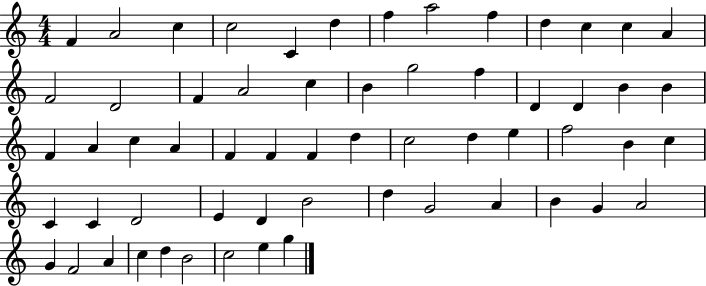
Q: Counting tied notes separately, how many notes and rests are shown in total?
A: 60